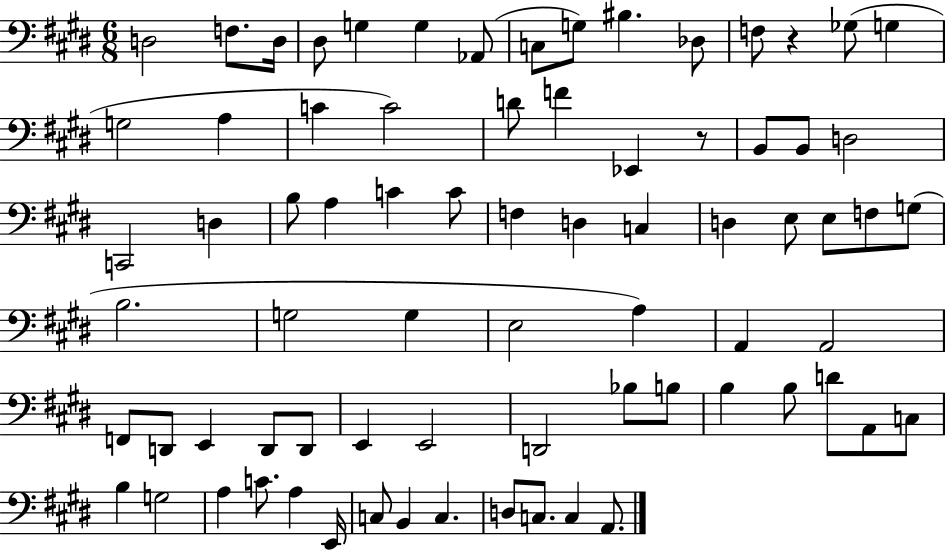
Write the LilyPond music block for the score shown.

{
  \clef bass
  \numericTimeSignature
  \time 6/8
  \key e \major
  d2 f8. d16 | dis8 g4 g4 aes,8( | c8 g8) bis4. des8 | f8 r4 ges8( g4 | \break g2 a4 | c'4 c'2) | d'8 f'4 ees,4 r8 | b,8 b,8 d2 | \break c,2 d4 | b8 a4 c'4 c'8 | f4 d4 c4 | d4 e8 e8 f8 g8( | \break b2. | g2 g4 | e2 a4) | a,4 a,2 | \break f,8 d,8 e,4 d,8 d,8 | e,4 e,2 | d,2 bes8 b8 | b4 b8 d'8 a,8 c8 | \break b4 g2 | a4 c'8. a4 e,16 | c8 b,4 c4. | d8 c8. c4 a,8. | \break \bar "|."
}